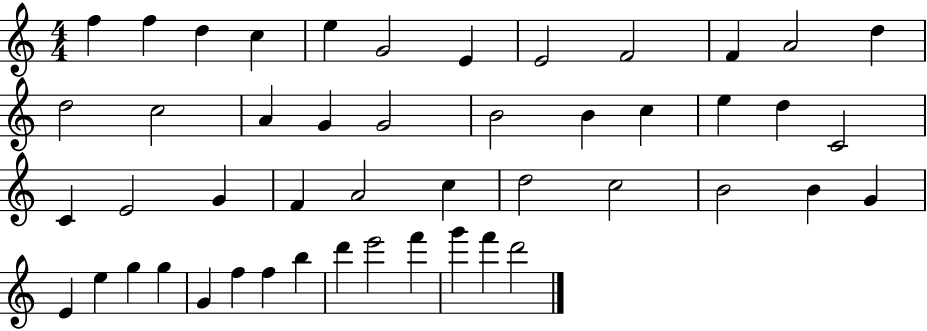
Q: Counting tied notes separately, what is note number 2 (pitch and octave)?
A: F5